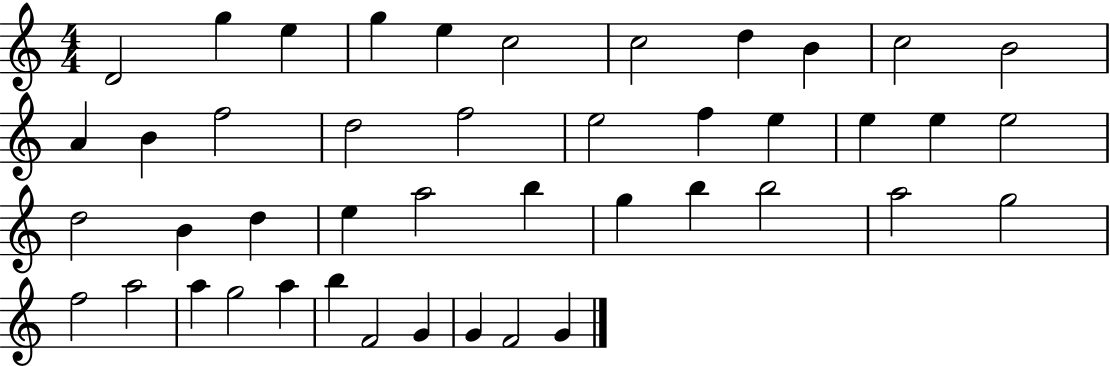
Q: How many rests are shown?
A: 0